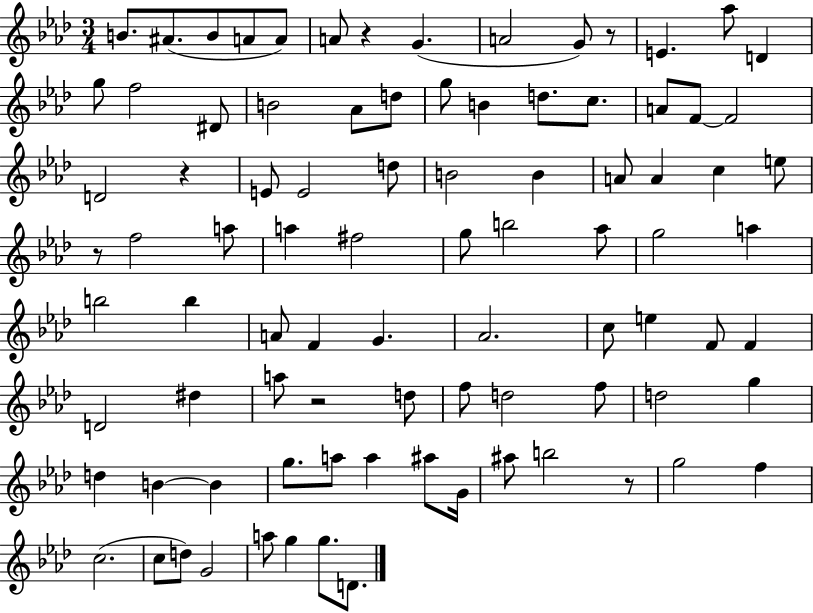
B4/e. A#4/e. B4/e A4/e A4/e A4/e R/q G4/q. A4/h G4/e R/e E4/q. Ab5/e D4/q G5/e F5/h D#4/e B4/h Ab4/e D5/e G5/e B4/q D5/e. C5/e. A4/e F4/e F4/h D4/h R/q E4/e E4/h D5/e B4/h B4/q A4/e A4/q C5/q E5/e R/e F5/h A5/e A5/q F#5/h G5/e B5/h Ab5/e G5/h A5/q B5/h B5/q A4/e F4/q G4/q. Ab4/h. C5/e E5/q F4/e F4/q D4/h D#5/q A5/e R/h D5/e F5/e D5/h F5/e D5/h G5/q D5/q B4/q B4/q G5/e. A5/e A5/q A#5/e G4/s A#5/e B5/h R/e G5/h F5/q C5/h. C5/e D5/e G4/h A5/e G5/q G5/e. D4/e.